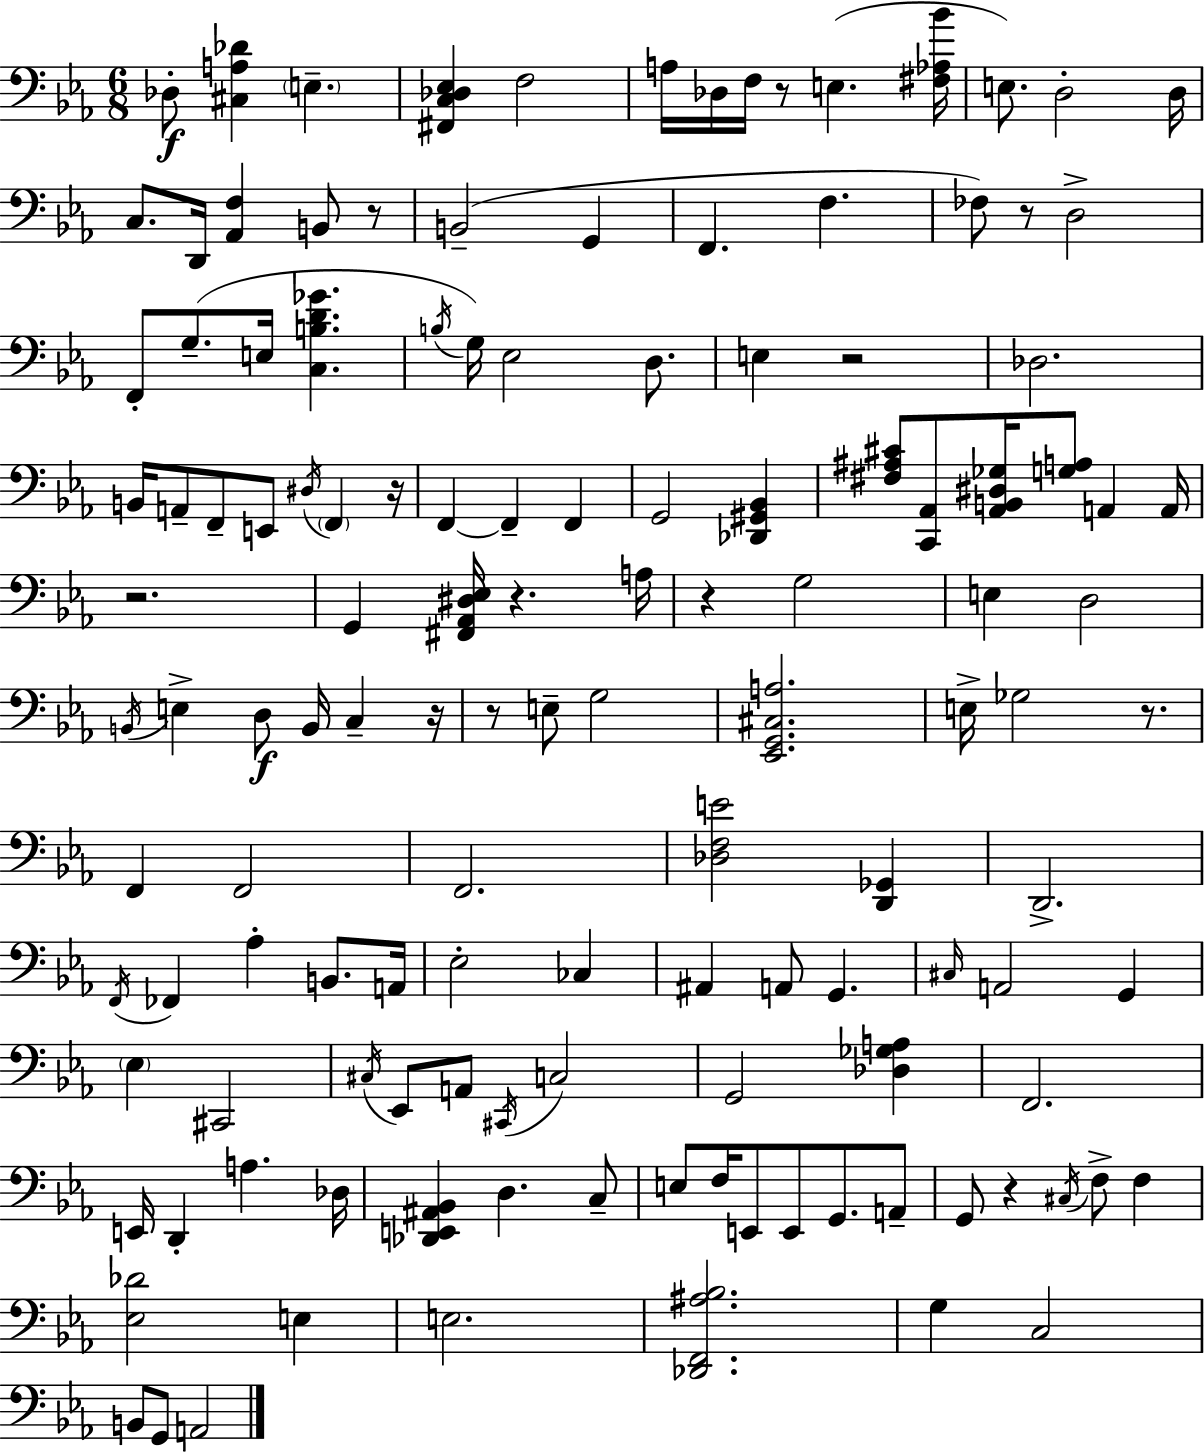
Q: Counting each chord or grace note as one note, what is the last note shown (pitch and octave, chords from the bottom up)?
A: A2